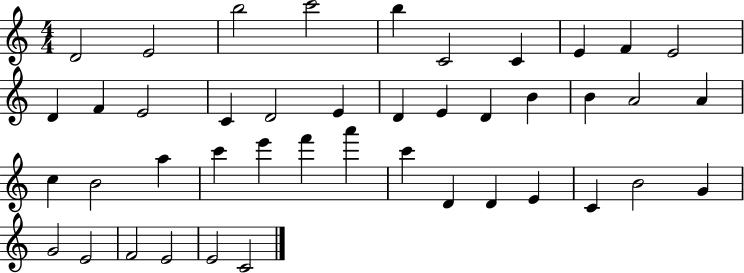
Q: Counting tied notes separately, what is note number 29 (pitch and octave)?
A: F6